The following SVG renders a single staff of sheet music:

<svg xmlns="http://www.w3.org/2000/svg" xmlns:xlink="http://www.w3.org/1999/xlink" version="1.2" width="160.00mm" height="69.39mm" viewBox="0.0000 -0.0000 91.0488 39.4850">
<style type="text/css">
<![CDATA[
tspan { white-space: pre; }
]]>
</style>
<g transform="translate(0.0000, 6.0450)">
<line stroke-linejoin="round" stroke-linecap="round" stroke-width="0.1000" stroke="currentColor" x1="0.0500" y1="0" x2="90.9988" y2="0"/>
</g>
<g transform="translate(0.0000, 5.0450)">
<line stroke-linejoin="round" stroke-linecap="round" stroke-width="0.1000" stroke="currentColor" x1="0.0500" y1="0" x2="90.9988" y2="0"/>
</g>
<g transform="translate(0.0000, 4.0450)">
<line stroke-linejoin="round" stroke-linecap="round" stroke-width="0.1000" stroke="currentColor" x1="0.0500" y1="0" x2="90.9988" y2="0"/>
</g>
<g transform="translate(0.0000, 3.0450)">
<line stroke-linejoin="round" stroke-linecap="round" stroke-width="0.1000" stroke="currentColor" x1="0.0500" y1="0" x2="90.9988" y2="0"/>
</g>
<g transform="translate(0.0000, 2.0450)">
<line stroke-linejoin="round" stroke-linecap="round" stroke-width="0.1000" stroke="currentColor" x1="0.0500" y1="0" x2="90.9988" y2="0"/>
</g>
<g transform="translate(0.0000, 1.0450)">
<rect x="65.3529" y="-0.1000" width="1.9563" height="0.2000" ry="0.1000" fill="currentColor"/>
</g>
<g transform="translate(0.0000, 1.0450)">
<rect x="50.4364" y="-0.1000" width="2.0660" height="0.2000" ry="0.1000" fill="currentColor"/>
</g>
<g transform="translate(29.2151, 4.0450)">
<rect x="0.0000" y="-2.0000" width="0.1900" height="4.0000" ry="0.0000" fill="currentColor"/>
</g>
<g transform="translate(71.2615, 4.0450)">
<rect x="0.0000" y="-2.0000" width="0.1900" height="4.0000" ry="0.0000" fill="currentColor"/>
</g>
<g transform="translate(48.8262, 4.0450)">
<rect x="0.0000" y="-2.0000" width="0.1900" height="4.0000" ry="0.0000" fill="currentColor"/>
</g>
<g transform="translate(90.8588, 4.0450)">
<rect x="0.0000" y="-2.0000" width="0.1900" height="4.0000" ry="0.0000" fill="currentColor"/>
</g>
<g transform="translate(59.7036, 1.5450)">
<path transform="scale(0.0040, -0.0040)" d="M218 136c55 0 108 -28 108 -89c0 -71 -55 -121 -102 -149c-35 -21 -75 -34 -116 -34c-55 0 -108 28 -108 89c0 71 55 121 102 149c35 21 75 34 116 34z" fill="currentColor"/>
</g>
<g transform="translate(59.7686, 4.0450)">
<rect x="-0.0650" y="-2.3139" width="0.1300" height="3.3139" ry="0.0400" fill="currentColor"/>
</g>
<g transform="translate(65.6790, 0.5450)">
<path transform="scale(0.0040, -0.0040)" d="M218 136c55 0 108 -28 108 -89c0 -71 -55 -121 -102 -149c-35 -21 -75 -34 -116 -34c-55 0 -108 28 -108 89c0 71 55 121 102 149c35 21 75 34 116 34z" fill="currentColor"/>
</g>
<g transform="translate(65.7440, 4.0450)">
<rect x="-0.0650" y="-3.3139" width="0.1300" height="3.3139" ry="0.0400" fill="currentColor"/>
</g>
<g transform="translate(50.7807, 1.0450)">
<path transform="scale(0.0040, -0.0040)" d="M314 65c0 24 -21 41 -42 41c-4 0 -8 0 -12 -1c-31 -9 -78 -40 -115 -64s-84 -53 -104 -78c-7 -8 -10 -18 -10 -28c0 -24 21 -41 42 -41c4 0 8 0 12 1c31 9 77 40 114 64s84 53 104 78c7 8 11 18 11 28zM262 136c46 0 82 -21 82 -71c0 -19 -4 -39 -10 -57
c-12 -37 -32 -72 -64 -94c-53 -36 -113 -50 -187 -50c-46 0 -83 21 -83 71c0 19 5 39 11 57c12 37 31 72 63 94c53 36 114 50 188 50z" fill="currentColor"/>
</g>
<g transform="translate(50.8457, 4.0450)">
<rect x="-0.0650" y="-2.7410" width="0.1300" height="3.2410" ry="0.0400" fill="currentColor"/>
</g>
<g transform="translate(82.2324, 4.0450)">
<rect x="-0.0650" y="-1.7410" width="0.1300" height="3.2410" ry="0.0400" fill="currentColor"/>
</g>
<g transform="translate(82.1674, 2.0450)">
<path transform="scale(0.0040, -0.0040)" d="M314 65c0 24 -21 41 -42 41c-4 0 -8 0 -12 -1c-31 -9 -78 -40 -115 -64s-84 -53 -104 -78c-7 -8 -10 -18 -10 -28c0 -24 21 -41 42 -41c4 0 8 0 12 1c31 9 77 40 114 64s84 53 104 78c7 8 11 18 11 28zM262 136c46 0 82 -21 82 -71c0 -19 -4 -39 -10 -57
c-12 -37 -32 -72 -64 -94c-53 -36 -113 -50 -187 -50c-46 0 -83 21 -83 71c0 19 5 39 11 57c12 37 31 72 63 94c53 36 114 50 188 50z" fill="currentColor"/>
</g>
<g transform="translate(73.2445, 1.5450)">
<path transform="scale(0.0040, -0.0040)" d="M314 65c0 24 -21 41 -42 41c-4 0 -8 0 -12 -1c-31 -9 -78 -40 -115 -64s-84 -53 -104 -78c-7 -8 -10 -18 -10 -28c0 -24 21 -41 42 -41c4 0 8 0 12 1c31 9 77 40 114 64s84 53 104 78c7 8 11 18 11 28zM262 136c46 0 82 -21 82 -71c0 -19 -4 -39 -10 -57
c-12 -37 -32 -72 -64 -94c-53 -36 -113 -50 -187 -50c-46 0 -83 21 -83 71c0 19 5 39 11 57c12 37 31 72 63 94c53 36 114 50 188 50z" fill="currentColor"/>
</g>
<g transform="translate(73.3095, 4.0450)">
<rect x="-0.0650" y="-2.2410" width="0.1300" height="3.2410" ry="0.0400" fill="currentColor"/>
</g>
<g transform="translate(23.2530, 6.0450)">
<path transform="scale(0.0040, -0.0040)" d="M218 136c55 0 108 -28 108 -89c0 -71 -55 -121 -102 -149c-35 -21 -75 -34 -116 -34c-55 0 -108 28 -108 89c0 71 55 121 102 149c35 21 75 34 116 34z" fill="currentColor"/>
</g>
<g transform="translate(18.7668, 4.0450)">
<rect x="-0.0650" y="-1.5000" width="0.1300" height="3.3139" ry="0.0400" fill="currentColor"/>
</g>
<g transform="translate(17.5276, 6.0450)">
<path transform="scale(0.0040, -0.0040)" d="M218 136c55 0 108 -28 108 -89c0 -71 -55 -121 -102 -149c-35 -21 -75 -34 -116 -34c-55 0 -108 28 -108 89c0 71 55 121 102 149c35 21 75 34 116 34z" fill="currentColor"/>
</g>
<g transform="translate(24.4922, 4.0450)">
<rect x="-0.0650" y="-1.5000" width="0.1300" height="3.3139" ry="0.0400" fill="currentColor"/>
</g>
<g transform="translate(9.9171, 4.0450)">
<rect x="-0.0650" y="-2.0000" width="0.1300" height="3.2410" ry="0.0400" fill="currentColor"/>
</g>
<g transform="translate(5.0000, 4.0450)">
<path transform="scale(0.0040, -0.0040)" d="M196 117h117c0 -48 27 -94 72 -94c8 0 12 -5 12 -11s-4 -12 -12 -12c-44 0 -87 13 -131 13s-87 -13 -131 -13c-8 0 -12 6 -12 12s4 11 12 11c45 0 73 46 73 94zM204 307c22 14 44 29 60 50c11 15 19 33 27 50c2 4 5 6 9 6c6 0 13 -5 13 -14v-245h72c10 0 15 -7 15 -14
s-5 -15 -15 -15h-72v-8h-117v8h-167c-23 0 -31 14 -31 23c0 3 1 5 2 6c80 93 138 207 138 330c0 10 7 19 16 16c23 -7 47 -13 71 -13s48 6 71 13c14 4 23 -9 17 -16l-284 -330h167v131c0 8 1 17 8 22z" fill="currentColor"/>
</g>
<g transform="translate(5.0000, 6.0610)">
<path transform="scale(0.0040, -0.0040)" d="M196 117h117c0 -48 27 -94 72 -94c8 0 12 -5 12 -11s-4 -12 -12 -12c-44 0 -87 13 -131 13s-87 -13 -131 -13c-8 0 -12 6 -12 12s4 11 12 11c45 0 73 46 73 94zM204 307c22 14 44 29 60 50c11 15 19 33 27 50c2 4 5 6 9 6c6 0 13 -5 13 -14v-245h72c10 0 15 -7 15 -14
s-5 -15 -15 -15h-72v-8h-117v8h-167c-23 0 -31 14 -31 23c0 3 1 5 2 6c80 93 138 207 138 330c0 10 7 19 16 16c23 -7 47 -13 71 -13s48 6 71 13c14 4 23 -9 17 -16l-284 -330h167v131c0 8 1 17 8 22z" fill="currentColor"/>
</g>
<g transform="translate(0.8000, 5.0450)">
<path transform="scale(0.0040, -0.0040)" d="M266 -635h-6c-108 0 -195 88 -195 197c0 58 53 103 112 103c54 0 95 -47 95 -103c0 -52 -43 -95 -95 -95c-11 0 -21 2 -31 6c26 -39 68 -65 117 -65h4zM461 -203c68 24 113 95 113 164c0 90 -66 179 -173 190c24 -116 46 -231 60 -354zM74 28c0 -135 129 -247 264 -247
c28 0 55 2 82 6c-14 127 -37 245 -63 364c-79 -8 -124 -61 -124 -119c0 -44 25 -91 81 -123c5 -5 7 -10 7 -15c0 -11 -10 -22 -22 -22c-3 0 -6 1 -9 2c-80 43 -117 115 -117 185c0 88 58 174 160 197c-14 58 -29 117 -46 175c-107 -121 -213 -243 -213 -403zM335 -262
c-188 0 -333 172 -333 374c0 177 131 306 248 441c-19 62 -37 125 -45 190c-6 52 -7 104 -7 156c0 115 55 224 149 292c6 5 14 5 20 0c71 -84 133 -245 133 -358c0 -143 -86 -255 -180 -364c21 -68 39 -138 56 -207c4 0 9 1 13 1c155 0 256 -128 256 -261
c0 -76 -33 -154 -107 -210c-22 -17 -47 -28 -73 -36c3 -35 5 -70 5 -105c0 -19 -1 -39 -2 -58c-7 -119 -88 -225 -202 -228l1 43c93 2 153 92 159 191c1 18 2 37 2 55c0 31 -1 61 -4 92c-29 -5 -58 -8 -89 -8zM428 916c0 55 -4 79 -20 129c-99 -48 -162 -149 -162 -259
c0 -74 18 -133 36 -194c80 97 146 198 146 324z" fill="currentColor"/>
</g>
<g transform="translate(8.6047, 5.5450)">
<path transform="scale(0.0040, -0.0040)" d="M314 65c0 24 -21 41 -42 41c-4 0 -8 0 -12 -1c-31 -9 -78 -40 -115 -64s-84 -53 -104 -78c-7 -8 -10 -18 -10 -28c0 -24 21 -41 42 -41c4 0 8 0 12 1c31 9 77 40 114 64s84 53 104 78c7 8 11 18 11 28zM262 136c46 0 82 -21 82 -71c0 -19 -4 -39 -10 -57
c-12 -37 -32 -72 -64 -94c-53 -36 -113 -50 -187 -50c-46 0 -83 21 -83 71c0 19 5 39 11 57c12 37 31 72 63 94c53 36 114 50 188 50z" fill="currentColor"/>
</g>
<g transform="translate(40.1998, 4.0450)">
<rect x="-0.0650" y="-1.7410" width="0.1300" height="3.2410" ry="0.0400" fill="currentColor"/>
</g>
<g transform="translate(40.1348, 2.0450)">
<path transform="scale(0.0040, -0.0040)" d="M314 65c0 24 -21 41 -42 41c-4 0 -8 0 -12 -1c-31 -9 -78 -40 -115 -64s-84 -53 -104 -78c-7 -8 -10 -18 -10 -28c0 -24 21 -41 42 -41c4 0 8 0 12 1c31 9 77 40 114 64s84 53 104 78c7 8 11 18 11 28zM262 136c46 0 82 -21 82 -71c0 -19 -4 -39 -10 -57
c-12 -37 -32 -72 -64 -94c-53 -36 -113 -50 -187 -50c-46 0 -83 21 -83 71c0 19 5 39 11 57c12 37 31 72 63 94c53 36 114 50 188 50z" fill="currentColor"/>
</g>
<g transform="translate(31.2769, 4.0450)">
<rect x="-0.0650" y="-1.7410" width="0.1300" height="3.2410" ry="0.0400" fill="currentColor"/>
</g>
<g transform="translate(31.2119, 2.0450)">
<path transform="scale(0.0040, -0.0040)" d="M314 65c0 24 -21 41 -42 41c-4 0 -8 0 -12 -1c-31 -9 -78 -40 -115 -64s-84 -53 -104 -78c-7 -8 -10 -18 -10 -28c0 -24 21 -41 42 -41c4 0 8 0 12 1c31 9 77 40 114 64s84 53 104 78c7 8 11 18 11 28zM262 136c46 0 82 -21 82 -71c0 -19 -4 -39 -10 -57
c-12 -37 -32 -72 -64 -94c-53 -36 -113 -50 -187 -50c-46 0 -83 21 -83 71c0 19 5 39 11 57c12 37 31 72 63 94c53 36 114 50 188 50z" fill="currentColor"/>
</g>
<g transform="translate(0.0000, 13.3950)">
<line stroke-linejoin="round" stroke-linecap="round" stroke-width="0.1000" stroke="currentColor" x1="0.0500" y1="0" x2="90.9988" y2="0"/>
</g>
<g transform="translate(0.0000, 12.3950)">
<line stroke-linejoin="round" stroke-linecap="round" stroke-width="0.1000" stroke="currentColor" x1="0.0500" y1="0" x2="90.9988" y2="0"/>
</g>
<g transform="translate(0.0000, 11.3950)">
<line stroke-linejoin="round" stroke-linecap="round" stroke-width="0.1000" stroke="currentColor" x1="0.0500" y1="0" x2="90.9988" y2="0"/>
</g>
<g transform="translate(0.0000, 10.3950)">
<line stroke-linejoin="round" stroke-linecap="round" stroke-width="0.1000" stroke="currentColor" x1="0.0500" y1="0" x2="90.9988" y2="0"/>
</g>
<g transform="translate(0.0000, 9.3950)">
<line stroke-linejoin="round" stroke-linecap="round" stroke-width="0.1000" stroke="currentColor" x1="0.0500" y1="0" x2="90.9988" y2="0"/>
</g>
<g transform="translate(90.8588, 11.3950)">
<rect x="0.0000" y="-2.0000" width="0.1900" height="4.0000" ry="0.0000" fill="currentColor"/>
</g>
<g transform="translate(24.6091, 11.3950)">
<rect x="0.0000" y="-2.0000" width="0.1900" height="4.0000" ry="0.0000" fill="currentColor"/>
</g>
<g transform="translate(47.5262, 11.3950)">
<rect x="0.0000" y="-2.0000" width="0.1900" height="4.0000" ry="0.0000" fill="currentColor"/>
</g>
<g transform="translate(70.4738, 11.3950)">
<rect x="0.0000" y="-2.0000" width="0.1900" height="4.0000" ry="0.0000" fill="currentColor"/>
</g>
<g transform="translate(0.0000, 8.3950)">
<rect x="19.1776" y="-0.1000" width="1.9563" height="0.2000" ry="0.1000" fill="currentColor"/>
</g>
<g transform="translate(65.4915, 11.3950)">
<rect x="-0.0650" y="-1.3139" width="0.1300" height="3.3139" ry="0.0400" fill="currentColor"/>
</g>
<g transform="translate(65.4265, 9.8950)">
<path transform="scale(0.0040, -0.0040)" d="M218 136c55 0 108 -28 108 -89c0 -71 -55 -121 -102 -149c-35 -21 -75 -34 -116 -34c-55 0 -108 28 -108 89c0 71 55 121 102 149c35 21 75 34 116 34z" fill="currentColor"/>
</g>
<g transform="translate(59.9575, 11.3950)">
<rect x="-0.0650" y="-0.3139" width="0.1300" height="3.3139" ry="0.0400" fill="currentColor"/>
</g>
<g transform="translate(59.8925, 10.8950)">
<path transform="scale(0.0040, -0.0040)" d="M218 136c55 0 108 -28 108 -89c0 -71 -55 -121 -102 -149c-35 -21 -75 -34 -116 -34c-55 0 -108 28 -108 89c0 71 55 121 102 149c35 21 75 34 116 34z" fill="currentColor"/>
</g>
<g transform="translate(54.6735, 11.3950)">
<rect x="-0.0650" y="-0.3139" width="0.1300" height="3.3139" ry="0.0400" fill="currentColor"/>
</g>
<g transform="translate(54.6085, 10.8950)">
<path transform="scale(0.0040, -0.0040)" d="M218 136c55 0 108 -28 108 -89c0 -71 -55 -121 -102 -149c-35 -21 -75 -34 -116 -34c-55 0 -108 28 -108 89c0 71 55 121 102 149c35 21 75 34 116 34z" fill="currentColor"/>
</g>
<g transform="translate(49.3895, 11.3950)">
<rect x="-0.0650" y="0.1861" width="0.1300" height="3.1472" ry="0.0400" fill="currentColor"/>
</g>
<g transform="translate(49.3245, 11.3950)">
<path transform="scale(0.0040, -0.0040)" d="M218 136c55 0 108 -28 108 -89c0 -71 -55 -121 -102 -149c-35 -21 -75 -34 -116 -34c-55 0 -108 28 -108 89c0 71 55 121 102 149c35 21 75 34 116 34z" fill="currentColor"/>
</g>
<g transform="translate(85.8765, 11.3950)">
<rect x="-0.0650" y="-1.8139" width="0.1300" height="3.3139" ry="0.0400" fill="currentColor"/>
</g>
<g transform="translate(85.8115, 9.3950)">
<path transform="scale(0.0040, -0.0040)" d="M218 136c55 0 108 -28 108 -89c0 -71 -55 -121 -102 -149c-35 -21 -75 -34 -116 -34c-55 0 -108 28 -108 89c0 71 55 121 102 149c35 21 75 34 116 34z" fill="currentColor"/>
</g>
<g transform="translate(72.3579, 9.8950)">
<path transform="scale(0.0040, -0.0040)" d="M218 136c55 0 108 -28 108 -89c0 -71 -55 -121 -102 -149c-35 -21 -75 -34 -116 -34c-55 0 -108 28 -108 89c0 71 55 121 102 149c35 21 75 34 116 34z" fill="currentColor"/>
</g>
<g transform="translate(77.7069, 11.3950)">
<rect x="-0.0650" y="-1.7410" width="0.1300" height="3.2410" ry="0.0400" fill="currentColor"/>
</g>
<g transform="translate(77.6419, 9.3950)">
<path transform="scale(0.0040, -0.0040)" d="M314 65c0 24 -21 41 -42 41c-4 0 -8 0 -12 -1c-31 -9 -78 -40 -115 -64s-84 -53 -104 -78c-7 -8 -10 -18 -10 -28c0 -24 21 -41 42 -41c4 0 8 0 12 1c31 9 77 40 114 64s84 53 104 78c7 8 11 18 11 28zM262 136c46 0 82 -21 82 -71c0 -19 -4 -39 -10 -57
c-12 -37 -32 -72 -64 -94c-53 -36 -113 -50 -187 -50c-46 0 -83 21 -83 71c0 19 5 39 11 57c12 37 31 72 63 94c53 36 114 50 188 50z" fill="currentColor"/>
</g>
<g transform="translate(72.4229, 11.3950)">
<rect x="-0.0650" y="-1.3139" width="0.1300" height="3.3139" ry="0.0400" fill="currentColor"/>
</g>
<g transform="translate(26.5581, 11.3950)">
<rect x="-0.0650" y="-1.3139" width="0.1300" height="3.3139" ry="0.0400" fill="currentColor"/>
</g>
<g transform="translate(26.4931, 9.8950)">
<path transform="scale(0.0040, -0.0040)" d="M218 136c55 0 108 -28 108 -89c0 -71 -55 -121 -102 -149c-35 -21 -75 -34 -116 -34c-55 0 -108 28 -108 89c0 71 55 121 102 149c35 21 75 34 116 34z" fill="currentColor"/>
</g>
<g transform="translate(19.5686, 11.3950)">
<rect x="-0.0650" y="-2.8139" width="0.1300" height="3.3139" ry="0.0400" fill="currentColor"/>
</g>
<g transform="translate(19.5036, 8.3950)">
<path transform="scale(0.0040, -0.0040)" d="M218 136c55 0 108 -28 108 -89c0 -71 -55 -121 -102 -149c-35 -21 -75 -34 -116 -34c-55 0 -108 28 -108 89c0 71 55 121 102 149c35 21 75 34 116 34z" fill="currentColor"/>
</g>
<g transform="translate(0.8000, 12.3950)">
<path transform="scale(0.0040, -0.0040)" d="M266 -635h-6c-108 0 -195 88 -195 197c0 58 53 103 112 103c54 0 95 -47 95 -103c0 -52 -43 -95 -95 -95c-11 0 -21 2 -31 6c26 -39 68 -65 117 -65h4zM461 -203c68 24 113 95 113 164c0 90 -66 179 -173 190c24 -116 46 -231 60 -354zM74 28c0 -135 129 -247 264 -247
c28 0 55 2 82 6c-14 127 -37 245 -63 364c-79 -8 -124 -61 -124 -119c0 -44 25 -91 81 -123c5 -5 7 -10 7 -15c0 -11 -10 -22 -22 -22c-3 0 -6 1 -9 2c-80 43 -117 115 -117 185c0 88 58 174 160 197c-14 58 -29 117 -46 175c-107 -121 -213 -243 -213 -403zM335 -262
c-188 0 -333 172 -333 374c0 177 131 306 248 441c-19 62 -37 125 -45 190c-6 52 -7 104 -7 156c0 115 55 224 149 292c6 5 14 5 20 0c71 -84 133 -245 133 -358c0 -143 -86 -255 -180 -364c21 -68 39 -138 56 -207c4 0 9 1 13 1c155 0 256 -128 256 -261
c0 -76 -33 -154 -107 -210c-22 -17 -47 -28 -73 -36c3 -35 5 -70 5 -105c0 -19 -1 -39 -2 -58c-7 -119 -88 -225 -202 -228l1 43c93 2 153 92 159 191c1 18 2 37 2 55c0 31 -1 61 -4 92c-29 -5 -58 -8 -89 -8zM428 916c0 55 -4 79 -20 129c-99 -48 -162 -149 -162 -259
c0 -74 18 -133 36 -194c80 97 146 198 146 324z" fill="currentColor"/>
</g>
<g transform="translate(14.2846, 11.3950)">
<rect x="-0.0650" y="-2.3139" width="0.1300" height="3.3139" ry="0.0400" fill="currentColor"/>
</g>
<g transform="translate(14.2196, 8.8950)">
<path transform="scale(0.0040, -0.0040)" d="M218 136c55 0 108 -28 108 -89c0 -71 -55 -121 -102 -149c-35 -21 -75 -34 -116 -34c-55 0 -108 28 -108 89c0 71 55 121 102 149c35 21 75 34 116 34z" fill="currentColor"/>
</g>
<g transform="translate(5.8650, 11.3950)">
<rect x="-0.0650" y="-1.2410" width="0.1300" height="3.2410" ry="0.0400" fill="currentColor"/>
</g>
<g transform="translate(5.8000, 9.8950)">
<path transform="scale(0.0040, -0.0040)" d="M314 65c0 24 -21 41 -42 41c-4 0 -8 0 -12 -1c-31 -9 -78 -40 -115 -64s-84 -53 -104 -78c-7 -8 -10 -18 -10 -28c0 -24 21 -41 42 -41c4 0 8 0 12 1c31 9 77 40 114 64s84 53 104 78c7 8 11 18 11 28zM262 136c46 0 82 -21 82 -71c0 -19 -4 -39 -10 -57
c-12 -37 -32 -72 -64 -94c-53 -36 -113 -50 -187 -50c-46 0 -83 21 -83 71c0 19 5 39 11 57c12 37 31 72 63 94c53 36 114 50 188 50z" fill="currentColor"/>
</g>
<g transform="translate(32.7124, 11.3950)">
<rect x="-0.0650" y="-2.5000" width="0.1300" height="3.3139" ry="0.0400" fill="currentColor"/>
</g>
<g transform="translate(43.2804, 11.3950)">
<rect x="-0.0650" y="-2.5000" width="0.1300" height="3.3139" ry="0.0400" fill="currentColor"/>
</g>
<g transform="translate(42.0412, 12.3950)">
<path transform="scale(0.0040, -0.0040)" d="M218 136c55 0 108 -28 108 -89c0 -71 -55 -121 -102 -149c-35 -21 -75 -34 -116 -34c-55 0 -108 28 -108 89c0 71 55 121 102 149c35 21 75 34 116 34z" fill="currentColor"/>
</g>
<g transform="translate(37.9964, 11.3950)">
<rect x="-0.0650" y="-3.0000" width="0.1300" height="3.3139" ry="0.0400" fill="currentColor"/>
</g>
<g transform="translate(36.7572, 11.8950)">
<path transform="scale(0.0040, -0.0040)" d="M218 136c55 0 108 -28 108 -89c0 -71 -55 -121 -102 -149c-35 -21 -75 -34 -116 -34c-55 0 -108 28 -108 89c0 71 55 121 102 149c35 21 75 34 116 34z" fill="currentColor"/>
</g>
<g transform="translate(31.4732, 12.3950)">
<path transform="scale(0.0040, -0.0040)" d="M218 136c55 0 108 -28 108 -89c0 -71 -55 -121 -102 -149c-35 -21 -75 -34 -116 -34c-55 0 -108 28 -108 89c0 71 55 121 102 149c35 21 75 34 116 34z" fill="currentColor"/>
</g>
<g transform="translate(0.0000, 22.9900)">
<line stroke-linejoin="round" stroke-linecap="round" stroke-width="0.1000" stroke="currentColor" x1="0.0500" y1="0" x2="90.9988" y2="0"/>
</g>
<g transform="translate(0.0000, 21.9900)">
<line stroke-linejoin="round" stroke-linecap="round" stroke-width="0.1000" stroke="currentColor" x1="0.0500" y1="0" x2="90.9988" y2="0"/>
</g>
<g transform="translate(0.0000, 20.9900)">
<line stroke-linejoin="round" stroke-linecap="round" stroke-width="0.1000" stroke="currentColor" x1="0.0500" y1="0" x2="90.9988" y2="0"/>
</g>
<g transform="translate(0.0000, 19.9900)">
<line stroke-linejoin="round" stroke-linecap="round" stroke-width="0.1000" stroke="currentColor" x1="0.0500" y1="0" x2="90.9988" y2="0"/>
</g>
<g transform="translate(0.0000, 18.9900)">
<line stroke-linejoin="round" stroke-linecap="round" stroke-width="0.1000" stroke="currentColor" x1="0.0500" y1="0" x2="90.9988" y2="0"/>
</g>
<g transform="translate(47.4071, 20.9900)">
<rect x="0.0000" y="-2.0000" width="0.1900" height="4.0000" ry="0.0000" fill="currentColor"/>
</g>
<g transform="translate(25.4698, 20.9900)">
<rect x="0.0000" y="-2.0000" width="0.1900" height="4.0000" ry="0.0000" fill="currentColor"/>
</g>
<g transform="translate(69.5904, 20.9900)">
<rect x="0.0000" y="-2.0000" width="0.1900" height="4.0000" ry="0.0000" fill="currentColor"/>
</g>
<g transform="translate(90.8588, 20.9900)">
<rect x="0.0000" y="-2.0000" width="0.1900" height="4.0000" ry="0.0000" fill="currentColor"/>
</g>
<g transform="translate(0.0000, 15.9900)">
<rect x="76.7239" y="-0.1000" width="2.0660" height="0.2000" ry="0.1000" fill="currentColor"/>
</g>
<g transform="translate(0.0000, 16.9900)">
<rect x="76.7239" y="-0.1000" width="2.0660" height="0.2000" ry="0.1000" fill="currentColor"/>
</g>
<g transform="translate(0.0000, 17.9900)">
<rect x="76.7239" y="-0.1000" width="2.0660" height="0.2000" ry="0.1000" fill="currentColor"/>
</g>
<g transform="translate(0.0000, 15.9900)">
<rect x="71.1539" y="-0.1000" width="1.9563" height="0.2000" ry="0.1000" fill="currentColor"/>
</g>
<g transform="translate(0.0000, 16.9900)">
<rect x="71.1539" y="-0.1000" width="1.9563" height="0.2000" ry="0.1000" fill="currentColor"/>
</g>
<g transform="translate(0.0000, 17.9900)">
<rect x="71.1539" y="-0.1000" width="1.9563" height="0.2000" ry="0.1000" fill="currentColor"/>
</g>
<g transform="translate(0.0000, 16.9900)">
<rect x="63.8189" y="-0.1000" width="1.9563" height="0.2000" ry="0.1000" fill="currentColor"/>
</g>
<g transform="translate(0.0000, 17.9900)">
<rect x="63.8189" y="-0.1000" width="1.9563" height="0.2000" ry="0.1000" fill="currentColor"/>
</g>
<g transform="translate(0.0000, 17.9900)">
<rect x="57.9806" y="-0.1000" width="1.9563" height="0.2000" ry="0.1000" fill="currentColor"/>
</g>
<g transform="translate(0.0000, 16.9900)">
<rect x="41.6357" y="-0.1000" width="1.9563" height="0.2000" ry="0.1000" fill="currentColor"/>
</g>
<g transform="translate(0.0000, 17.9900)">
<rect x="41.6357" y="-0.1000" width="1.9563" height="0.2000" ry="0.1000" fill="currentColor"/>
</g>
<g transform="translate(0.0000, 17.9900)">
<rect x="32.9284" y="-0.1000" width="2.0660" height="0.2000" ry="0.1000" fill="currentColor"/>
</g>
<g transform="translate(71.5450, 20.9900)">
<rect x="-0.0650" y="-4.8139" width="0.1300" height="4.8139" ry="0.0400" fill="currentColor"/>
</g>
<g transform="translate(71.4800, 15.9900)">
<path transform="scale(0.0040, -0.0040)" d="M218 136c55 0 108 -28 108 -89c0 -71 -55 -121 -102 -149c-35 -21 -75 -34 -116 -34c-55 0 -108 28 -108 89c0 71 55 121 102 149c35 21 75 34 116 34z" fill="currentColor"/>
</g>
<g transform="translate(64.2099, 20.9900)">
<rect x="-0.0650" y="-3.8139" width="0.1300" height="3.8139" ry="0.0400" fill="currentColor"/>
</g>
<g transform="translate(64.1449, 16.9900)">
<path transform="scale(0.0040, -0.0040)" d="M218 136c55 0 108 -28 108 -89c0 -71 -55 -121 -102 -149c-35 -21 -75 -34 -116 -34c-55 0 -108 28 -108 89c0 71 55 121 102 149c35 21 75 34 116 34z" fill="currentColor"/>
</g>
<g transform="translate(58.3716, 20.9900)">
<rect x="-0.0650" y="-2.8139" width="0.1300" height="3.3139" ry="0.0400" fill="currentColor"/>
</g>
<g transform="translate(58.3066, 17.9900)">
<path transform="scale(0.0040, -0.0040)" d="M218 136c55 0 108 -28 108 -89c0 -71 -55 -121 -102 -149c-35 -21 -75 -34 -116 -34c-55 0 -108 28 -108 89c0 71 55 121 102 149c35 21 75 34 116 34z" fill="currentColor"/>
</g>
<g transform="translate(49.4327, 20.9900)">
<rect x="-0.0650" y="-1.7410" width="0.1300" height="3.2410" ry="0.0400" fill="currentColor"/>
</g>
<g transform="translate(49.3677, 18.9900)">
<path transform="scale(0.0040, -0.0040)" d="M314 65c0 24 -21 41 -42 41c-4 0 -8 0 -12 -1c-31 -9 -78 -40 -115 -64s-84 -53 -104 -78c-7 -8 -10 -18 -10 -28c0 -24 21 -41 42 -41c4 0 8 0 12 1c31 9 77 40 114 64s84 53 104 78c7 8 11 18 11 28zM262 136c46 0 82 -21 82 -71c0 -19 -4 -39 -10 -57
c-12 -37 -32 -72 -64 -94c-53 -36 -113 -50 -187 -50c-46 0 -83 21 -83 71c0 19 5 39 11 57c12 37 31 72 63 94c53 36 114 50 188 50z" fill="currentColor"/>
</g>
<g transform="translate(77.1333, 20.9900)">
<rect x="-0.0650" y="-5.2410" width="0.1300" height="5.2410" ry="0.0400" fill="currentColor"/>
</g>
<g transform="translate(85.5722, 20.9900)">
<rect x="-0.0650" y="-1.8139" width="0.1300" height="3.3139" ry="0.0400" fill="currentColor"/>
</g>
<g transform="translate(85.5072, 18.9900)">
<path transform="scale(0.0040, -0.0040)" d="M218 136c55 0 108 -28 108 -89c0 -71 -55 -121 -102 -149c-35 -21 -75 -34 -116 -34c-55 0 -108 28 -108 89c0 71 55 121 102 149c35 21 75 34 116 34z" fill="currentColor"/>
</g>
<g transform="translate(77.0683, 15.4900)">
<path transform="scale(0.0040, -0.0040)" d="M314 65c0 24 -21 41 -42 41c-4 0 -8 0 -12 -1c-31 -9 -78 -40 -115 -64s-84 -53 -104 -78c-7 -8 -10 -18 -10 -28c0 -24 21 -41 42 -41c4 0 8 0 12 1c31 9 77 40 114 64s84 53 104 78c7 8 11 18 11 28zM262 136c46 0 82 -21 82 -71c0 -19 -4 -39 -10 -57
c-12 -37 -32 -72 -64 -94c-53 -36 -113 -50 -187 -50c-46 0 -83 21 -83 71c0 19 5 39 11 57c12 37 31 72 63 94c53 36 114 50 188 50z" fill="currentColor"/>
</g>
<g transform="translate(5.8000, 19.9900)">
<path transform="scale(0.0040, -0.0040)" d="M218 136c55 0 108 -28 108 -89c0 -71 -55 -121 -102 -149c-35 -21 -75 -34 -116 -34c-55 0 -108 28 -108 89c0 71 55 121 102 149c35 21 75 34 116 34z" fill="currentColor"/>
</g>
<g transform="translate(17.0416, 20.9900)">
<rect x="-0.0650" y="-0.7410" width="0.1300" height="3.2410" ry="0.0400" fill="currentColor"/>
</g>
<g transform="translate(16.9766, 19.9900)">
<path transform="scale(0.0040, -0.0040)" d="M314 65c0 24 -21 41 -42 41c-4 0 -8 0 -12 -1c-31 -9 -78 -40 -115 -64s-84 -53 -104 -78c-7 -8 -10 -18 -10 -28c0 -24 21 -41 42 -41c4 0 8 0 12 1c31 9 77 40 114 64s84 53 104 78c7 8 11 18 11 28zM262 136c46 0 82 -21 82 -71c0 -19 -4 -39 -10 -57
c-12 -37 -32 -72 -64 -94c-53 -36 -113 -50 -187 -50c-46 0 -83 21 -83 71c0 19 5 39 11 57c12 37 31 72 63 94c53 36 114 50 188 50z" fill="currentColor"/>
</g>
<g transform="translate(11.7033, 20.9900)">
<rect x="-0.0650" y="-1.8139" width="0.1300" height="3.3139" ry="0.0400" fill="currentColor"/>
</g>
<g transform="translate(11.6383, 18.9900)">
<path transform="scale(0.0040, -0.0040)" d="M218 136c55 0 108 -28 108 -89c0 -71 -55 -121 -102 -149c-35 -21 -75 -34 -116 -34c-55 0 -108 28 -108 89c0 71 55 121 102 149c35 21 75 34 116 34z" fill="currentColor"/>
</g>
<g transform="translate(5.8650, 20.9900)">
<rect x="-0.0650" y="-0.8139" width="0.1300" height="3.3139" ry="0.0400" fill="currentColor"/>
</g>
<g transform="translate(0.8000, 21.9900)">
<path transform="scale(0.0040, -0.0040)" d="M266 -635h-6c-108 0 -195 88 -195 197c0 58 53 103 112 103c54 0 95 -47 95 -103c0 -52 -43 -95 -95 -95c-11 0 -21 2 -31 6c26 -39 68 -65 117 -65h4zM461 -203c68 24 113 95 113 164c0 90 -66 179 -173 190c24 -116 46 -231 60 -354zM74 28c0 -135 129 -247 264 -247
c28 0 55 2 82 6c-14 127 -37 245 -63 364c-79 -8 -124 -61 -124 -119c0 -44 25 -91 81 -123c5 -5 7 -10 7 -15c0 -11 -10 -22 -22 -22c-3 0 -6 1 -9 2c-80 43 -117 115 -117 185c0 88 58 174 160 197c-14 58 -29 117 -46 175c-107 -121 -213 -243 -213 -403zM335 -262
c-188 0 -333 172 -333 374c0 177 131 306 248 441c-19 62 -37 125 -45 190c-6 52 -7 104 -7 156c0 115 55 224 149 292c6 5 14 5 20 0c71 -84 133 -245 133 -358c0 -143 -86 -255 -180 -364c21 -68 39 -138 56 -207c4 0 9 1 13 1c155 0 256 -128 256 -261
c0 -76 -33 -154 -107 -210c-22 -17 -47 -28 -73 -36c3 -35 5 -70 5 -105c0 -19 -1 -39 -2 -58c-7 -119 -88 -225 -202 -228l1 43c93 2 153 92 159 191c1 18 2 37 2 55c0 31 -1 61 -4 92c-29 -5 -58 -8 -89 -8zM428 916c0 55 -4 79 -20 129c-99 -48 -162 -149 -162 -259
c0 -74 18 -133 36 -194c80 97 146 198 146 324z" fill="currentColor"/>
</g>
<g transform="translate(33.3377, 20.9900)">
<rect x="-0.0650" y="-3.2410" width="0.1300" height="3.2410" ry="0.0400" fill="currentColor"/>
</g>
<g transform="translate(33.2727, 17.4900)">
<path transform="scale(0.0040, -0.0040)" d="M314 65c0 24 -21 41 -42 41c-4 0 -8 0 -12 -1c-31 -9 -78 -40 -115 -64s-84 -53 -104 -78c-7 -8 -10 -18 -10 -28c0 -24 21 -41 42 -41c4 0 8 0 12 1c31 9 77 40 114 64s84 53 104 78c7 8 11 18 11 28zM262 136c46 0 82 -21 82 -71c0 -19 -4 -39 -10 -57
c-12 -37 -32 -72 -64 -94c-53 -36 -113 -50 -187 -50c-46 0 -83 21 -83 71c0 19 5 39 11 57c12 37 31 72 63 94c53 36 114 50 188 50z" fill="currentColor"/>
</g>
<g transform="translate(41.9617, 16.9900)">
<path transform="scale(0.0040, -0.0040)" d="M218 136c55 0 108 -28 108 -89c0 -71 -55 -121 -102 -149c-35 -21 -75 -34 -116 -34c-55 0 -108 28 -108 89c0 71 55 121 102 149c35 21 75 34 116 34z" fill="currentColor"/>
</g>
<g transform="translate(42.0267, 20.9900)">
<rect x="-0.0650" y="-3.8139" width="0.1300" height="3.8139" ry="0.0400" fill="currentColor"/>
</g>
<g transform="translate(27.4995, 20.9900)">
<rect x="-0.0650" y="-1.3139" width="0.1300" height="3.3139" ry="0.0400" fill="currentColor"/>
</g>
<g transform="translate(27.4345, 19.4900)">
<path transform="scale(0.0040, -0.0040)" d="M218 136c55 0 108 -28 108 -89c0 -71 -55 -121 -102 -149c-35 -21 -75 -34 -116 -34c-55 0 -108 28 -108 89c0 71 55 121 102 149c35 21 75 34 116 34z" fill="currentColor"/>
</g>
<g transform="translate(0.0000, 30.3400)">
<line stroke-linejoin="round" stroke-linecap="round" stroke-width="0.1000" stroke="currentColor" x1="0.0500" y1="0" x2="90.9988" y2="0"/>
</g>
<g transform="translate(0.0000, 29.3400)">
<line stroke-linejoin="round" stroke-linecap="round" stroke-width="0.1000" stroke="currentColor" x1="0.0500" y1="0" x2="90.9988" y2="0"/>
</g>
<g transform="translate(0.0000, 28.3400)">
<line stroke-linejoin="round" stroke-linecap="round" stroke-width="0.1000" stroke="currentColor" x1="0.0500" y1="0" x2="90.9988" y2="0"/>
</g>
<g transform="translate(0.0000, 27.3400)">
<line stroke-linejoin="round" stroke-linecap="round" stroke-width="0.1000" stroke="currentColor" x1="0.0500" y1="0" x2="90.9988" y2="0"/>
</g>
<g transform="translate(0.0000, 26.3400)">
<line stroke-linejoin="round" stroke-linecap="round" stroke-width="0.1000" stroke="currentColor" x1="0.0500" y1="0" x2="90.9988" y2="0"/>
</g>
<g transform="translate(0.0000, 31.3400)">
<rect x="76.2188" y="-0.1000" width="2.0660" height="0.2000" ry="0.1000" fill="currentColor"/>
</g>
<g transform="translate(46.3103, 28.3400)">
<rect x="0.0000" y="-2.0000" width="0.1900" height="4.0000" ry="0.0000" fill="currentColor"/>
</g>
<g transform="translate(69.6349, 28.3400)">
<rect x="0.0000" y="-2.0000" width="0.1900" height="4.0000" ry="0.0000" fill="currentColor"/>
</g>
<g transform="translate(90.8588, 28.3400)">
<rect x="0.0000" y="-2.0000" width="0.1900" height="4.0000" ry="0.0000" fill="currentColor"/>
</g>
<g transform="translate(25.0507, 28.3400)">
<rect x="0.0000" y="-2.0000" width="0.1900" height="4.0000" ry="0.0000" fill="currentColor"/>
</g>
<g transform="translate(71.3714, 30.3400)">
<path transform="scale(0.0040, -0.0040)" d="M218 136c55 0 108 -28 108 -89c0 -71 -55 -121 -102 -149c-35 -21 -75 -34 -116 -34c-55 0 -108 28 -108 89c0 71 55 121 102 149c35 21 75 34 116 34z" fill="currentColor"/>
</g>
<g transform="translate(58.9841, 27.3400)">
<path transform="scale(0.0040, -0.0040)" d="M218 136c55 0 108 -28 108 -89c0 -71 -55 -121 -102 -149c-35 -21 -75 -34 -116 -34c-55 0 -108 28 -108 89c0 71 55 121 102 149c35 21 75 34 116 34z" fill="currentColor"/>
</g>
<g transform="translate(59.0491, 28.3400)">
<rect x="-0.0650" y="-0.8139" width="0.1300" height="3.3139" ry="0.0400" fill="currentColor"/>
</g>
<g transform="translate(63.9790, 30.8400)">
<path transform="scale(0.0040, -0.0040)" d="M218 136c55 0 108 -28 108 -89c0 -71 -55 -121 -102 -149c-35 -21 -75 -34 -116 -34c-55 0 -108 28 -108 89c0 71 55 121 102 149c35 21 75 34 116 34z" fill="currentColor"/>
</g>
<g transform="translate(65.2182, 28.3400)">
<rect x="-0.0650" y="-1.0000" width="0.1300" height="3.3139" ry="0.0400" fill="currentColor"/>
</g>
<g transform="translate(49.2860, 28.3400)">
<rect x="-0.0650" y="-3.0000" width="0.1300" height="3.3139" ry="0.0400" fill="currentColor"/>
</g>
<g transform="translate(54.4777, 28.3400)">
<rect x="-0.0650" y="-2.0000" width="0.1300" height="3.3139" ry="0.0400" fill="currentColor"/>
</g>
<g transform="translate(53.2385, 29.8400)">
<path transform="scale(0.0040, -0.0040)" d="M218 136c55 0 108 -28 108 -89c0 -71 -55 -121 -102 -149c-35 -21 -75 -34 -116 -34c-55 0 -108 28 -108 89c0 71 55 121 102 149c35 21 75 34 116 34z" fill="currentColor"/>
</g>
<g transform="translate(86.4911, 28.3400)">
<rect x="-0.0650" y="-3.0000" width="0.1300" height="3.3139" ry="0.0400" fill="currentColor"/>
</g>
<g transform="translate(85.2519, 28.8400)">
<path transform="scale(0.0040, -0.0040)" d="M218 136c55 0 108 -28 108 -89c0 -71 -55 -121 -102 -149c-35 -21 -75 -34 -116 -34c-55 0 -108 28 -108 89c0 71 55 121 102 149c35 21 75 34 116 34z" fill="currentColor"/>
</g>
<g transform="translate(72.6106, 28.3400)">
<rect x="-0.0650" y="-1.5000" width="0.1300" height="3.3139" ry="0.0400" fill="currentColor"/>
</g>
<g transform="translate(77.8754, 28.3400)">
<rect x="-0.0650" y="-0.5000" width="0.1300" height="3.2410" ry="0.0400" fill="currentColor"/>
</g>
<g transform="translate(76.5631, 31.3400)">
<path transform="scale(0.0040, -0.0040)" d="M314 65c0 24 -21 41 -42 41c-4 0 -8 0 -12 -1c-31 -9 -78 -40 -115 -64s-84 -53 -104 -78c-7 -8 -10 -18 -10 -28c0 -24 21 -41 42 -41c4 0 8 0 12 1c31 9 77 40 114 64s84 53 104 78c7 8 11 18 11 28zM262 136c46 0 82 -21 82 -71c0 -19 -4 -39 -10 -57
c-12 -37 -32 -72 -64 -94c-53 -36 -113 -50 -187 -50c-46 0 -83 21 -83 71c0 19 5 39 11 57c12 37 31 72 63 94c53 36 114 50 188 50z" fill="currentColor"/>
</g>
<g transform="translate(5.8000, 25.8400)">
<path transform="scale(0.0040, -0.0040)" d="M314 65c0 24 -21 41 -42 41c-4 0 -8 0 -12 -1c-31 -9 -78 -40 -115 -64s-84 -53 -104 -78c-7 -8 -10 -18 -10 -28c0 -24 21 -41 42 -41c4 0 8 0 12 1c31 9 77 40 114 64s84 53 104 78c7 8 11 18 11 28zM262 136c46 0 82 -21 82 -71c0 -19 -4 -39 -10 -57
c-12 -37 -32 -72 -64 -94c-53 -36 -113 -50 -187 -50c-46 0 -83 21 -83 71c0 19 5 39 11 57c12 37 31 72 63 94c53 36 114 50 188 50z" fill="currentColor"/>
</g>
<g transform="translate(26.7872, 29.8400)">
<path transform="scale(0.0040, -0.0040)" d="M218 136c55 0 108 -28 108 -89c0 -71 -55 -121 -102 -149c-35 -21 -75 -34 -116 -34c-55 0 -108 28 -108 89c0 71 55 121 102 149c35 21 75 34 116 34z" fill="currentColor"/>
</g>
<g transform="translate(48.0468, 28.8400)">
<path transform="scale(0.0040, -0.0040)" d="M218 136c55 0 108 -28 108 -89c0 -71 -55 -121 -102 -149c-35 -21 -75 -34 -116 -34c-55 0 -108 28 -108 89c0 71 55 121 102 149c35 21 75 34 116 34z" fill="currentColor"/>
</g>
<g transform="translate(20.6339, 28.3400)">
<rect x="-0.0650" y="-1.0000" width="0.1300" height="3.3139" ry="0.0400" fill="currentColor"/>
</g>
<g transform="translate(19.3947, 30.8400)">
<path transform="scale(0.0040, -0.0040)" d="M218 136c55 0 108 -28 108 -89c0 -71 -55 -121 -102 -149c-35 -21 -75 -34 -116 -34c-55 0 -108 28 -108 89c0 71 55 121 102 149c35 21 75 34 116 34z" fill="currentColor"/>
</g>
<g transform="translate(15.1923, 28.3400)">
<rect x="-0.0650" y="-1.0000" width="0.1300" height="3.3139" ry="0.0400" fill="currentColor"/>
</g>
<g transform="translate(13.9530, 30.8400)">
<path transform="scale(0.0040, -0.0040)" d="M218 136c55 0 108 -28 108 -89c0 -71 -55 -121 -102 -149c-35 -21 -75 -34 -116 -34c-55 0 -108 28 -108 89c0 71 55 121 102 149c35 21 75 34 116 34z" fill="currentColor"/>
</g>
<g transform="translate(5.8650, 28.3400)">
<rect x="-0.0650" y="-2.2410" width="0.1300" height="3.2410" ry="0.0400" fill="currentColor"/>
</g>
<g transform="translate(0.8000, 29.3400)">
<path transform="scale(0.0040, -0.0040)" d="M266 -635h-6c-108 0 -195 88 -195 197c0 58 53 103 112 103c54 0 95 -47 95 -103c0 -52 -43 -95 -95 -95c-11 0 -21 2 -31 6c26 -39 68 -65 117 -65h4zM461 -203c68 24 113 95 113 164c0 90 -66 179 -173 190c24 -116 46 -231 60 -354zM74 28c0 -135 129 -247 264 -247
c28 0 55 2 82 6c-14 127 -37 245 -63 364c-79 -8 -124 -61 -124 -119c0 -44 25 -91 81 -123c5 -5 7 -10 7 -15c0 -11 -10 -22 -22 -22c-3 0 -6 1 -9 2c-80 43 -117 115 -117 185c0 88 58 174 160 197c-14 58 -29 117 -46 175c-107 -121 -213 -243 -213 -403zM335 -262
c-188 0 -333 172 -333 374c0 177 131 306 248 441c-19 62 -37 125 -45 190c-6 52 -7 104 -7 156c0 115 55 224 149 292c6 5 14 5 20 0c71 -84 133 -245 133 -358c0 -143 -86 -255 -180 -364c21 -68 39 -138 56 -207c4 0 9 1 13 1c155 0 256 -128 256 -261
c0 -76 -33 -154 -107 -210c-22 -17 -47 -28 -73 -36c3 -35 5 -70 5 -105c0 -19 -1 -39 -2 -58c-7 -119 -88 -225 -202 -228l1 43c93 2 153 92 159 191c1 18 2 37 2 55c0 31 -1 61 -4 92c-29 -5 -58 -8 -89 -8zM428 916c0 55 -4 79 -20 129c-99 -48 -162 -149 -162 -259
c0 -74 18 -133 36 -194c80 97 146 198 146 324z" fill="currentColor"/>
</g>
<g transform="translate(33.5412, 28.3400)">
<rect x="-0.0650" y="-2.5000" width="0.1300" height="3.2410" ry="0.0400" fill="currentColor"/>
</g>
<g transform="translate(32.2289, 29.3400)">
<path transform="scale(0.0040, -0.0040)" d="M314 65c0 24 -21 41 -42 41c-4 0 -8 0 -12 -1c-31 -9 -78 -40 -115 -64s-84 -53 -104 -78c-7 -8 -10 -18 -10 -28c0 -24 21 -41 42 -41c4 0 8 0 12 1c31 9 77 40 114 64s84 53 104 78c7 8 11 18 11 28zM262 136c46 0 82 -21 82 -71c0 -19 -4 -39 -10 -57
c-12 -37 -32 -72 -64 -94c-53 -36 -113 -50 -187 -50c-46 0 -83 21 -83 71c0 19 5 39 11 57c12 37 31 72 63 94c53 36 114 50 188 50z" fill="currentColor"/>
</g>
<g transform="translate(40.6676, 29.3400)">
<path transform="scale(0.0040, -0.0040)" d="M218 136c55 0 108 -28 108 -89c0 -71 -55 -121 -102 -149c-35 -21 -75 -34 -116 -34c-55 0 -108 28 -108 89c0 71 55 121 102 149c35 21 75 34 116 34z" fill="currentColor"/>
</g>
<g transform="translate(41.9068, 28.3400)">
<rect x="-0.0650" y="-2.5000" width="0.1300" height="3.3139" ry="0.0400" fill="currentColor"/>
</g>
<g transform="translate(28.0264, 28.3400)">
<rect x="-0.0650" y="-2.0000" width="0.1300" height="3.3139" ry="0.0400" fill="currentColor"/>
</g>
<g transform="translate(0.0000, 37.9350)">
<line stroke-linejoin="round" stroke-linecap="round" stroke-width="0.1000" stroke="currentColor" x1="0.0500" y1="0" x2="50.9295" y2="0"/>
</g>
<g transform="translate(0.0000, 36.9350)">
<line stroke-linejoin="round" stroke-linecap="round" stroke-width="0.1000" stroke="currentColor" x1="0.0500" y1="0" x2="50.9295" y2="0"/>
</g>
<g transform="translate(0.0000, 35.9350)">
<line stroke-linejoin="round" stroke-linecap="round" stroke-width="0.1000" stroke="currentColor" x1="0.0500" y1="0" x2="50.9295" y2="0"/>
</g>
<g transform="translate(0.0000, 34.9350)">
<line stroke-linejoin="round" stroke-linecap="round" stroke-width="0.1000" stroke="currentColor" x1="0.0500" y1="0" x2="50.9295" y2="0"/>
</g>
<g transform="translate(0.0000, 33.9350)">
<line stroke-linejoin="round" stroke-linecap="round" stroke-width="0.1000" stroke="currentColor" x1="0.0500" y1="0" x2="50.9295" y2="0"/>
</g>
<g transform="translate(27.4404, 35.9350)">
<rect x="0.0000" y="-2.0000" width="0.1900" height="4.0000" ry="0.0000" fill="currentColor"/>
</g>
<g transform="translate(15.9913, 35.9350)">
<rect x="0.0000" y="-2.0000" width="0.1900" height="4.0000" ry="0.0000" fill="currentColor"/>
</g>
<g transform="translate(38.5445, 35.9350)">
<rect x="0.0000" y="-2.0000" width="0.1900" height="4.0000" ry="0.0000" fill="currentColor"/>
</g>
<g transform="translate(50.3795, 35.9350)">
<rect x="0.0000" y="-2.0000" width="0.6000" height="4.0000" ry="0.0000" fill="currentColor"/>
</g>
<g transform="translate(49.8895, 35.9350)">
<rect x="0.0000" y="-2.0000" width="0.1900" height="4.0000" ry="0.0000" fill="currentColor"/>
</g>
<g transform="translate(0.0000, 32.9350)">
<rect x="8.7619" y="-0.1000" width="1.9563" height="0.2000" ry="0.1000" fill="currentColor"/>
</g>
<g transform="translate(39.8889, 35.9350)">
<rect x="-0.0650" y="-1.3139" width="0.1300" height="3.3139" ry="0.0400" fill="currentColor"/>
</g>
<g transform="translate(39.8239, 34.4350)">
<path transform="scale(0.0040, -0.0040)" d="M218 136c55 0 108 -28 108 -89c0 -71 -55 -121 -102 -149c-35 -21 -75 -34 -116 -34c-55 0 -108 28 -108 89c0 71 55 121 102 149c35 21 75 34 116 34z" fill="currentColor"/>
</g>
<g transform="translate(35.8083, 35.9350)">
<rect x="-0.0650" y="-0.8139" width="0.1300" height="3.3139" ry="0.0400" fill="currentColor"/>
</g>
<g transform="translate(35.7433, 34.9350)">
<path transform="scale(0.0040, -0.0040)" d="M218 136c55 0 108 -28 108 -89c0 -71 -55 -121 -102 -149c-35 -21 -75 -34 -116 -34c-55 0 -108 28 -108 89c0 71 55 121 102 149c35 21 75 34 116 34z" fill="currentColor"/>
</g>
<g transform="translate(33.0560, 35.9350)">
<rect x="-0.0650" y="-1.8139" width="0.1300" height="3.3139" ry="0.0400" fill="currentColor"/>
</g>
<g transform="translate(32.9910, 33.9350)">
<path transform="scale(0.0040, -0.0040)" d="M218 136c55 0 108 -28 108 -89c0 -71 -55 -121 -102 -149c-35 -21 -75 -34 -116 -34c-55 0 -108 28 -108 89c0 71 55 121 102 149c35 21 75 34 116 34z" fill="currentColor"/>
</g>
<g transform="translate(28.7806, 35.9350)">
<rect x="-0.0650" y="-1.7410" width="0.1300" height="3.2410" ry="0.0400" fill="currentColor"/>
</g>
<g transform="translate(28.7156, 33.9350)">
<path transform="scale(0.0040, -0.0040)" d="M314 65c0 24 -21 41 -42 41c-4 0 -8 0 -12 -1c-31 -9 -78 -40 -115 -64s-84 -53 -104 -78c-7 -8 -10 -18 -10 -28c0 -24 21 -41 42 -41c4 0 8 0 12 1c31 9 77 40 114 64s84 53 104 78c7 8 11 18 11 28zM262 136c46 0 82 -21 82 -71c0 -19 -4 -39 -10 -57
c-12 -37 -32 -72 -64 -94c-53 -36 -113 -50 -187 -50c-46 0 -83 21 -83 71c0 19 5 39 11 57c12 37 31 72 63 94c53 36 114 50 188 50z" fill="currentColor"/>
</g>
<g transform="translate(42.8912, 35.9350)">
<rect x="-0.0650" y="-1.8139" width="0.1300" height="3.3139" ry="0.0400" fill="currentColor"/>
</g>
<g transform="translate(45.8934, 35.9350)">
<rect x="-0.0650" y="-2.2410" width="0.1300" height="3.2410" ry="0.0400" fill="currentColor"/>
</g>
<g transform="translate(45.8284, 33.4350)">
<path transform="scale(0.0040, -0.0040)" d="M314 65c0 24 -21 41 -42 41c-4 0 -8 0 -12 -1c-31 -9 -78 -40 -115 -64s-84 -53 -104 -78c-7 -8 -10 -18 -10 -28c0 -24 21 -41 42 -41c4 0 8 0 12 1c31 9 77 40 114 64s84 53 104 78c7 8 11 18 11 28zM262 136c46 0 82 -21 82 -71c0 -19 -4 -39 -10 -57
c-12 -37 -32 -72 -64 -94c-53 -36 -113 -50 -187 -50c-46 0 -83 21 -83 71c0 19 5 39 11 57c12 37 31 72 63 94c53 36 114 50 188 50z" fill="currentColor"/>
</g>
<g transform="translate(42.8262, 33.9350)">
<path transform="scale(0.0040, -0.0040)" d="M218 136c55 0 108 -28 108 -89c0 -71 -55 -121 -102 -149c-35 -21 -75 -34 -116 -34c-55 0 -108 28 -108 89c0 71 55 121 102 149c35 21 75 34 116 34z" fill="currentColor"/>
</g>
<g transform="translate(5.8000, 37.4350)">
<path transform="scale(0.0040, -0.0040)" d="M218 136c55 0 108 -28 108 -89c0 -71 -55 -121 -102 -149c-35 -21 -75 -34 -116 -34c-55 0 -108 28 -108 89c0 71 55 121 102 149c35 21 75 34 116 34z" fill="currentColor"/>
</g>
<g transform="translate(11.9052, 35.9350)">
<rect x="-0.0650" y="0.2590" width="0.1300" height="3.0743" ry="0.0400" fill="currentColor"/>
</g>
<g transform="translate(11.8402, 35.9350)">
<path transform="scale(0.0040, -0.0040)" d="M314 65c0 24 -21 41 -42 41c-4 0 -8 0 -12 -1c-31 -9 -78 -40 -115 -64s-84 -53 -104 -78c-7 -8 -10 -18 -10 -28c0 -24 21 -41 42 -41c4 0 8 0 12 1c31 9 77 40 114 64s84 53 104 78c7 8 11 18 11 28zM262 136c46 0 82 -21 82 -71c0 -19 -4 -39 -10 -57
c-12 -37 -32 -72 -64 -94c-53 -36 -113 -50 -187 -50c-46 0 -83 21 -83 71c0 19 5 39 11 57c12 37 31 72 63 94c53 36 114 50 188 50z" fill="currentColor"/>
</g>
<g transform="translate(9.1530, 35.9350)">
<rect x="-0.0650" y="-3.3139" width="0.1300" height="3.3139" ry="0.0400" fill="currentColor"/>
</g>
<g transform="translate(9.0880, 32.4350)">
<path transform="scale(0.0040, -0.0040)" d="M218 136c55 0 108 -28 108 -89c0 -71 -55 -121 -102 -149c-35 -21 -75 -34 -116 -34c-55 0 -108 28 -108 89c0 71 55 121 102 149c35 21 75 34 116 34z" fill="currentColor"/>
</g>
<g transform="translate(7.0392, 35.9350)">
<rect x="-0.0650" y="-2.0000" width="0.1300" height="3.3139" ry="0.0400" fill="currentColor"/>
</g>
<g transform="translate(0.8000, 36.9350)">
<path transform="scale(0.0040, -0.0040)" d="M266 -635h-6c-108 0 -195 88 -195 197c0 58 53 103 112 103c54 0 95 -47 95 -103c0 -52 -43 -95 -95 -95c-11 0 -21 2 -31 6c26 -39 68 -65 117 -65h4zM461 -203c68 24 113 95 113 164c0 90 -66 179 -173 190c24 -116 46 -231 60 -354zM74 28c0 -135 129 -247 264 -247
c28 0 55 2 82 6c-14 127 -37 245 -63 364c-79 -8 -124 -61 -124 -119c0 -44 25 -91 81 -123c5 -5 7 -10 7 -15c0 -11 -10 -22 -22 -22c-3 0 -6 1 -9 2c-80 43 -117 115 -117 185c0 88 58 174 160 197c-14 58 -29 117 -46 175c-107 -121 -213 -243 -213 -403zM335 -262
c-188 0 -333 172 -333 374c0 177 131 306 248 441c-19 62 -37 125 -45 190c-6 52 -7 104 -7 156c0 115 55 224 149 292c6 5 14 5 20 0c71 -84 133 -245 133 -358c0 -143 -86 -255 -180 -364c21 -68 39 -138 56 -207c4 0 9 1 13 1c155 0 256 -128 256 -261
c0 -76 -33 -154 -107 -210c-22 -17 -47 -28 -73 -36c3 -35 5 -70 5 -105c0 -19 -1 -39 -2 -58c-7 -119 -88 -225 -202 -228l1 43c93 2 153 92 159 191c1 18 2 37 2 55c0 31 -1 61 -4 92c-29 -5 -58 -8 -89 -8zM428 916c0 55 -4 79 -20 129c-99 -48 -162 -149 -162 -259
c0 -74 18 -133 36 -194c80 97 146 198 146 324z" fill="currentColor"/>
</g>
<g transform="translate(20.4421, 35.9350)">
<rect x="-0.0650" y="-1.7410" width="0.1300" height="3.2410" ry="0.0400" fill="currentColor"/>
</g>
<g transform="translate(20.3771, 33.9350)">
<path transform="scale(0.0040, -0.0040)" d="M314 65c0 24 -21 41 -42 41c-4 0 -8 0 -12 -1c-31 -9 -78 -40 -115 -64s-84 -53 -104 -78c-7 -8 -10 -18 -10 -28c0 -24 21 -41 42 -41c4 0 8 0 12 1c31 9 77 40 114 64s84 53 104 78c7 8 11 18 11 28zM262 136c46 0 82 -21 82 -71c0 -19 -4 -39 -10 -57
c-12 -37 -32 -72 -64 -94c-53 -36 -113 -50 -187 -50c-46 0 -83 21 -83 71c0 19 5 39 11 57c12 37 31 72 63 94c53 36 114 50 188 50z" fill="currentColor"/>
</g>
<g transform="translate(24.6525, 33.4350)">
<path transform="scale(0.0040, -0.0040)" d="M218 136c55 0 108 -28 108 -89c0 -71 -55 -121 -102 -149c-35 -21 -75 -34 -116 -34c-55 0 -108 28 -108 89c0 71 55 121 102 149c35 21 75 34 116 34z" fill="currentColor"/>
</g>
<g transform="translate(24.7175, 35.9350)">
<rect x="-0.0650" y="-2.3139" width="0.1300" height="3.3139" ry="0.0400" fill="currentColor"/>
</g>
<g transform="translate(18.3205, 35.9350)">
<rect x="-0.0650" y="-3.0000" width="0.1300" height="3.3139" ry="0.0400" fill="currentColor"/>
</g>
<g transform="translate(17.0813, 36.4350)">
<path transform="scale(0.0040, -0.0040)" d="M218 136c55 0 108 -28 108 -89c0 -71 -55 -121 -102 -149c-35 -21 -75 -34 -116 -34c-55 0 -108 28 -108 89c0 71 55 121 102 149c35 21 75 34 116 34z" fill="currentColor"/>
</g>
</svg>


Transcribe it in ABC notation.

X:1
T:
M:4/4
L:1/8
K:C
F4 E2 E2 | f4 f4 | a4 g2 b2 | g4 f4 |
e4 g2 a2 | e2 G2 A2 G2 | B2 c2 c2 e2 | e2 f4 f2 |
d2 f2 d4 | e2 b4 c'2 | f4 a2 c'2 | e'2 f'4 f2 |
g4 D2 D2 | F2 G4 G2 | A2 F2 d2 D2 | E2 C4 A2 |
F2 b2 B4 | A2 f4 g2 | f4 f2 d2 | e2 f2 g4 |]